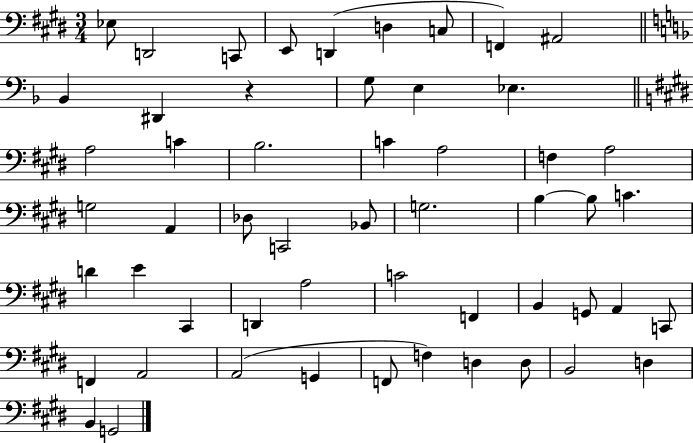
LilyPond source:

{
  \clef bass
  \numericTimeSignature
  \time 3/4
  \key e \major
  ees8 d,2 c,8 | e,8 d,4( d4 c8 | f,4) ais,2 | \bar "||" \break \key f \major bes,4 dis,4 r4 | g8 e4 ees4. | \bar "||" \break \key e \major a2 c'4 | b2. | c'4 a2 | f4 a2 | \break g2 a,4 | des8 c,2 bes,8 | g2. | b4~ b8 c'4. | \break d'4 e'4 cis,4 | d,4 a2 | c'2 f,4 | b,4 g,8 a,4 c,8 | \break f,4 a,2 | a,2( g,4 | f,8 f4) d4 d8 | b,2 d4 | \break b,4 g,2 | \bar "|."
}